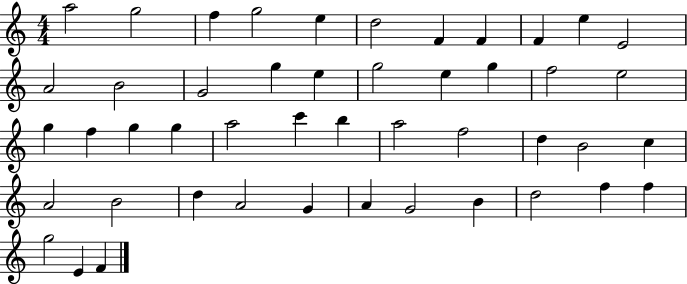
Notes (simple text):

A5/h G5/h F5/q G5/h E5/q D5/h F4/q F4/q F4/q E5/q E4/h A4/h B4/h G4/h G5/q E5/q G5/h E5/q G5/q F5/h E5/h G5/q F5/q G5/q G5/q A5/h C6/q B5/q A5/h F5/h D5/q B4/h C5/q A4/h B4/h D5/q A4/h G4/q A4/q G4/h B4/q D5/h F5/q F5/q G5/h E4/q F4/q